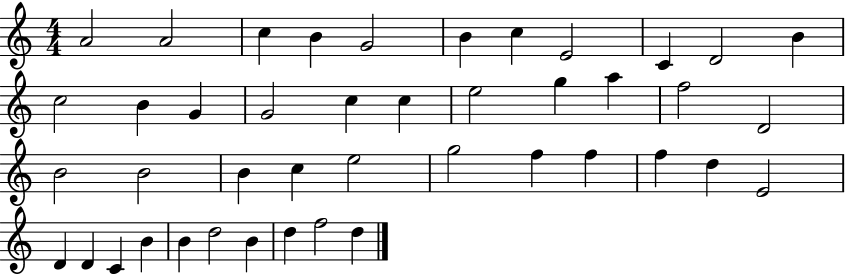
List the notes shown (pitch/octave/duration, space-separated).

A4/h A4/h C5/q B4/q G4/h B4/q C5/q E4/h C4/q D4/h B4/q C5/h B4/q G4/q G4/h C5/q C5/q E5/h G5/q A5/q F5/h D4/h B4/h B4/h B4/q C5/q E5/h G5/h F5/q F5/q F5/q D5/q E4/h D4/q D4/q C4/q B4/q B4/q D5/h B4/q D5/q F5/h D5/q